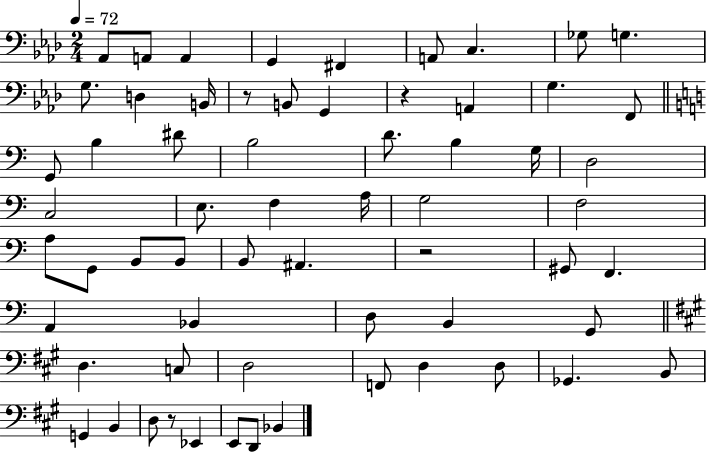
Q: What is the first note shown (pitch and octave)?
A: Ab2